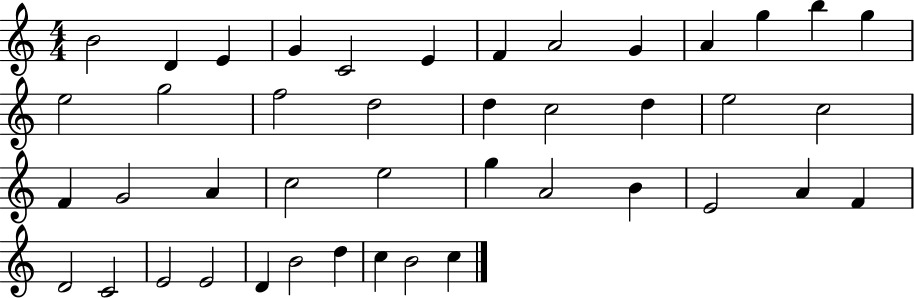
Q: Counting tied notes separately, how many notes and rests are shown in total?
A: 43